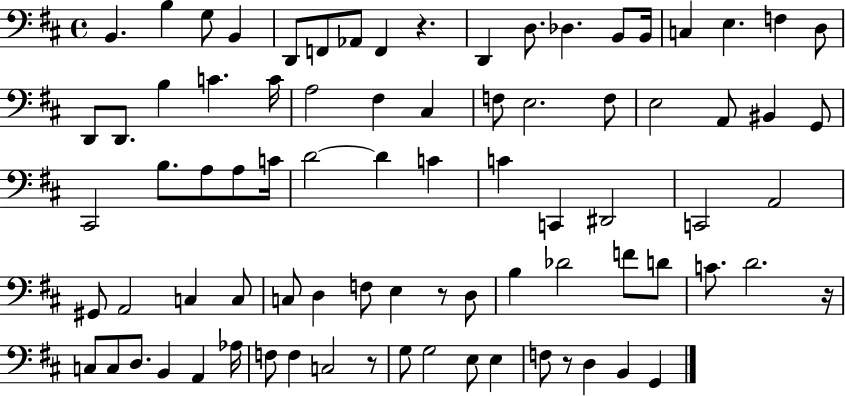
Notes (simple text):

B2/q. B3/q G3/e B2/q D2/e F2/e Ab2/e F2/q R/q. D2/q D3/e. Db3/q. B2/e B2/s C3/q E3/q. F3/q D3/e D2/e D2/e. B3/q C4/q. C4/s A3/h F#3/q C#3/q F3/e E3/h. F3/e E3/h A2/e B#2/q G2/e C#2/h B3/e. A3/e A3/e C4/s D4/h D4/q C4/q C4/q C2/q D#2/h C2/h A2/h G#2/e A2/h C3/q C3/e C3/e D3/q F3/e E3/q R/e D3/e B3/q Db4/h F4/e D4/e C4/e. D4/h. R/s C3/e C3/e D3/e. B2/q A2/q Ab3/s F3/e F3/q C3/h R/e G3/e G3/h E3/e E3/q F3/e R/e D3/q B2/q G2/q